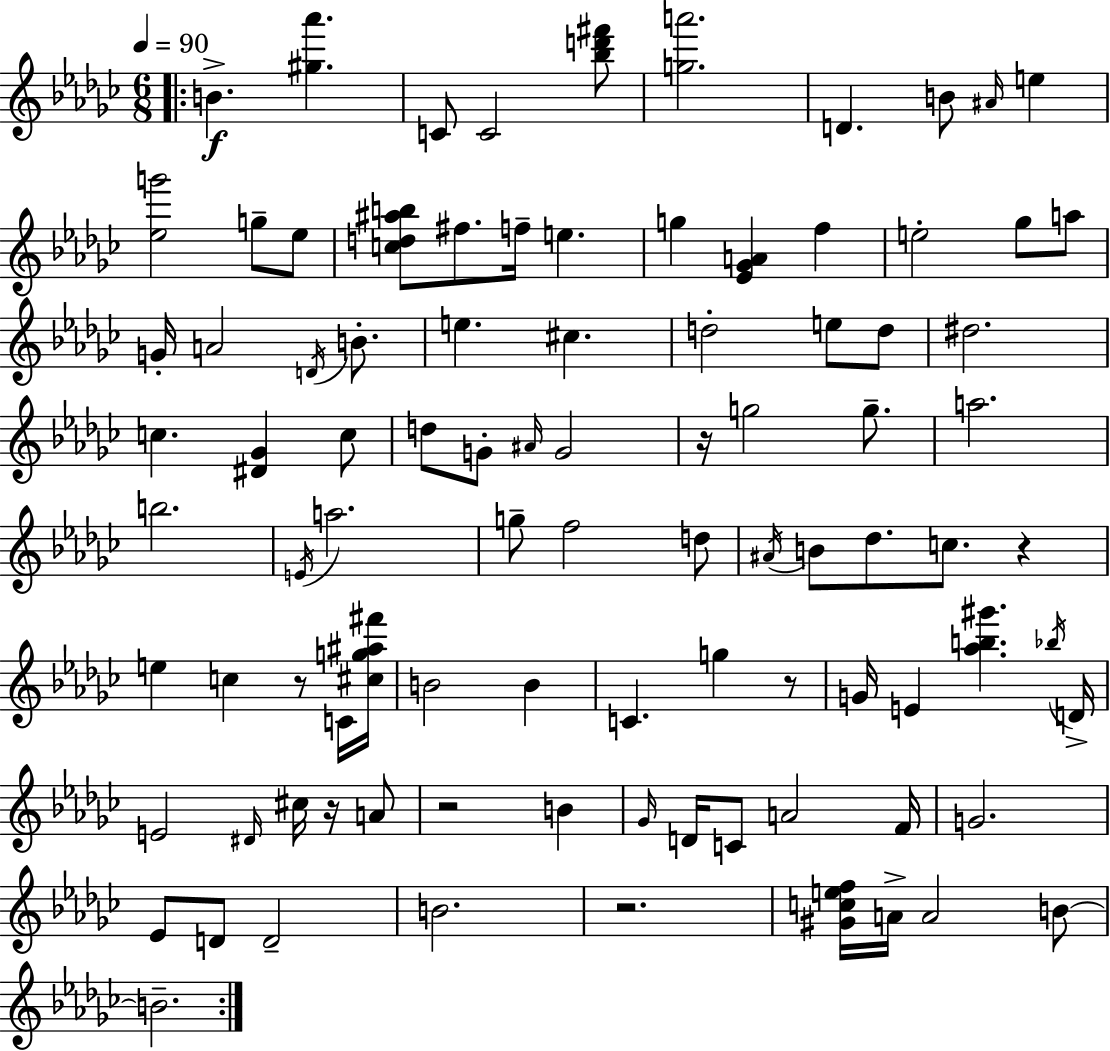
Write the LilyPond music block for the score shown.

{
  \clef treble
  \numericTimeSignature
  \time 6/8
  \key ees \minor
  \tempo 4 = 90
  \repeat volta 2 { \bar ".|:" b'4.->\f <gis'' aes'''>4. | c'8 c'2 <bes'' d''' fis'''>8 | <g'' a'''>2. | d'4. b'8 \grace { ais'16 } e''4 | \break <ees'' g'''>2 g''8-- ees''8 | <c'' d'' ais'' b''>8 fis''8. f''16-- e''4. | g''4 <ees' ges' a'>4 f''4 | e''2-. ges''8 a''8 | \break g'16-. a'2 \acciaccatura { d'16 } b'8.-. | e''4. cis''4. | d''2-. e''8 d''8 | dis''2. | \break c''4. <dis' ges'>4 c''8 | d''8 g'8-. \grace { ais'16 } g'2 | r16 g''2 g''8.-- | a''2. | \break b''2. | \acciaccatura { e'16 } a''2. | g''8-- f''2 d''8 | \acciaccatura { ais'16 } b'8 des''8. c''8. r4 | \break e''4 c''4 r8 c'16 <cis'' g'' ais'' fis'''>16 | b'2 b'4 | c'4. g''4 r8 | g'16 e'4 <aes'' b'' gis'''>4. \acciaccatura { bes''16 } d'16-> | \break e'2 \grace { dis'16 } cis''16 r16 a'8 | r2 b'4 | \grace { ges'16 } d'16 c'8 a'2 f'16 | g'2. | \break ees'8 d'8 d'2-- | b'2. | r2. | <gis' c'' e'' f''>16 a'16-> a'2 b'8~ | \break b'2.-- | }
}